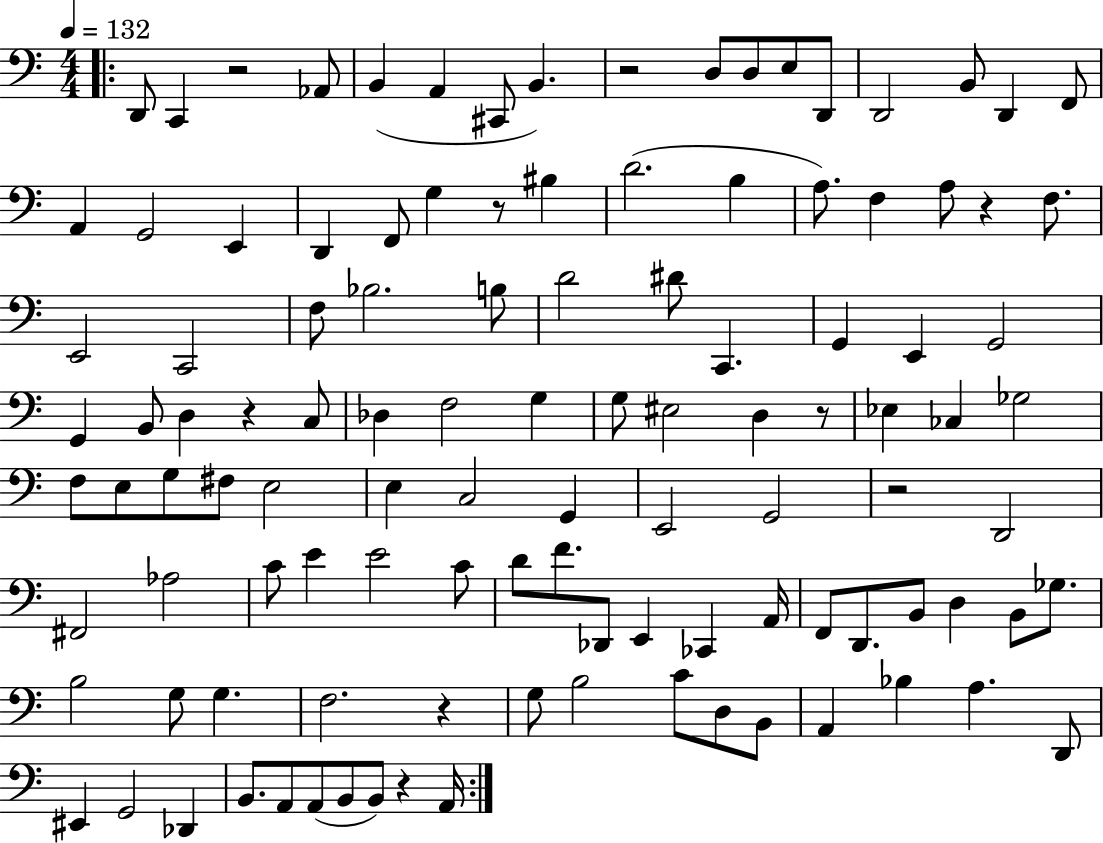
{
  \clef bass
  \numericTimeSignature
  \time 4/4
  \key c \major
  \tempo 4 = 132
  \repeat volta 2 { \bar ".|:" d,8 c,4 r2 aes,8 | b,4( a,4 cis,8 b,4.) | r2 d8 d8 e8 d,8 | d,2 b,8 d,4 f,8 | \break a,4 g,2 e,4 | d,4 f,8 g4 r8 bis4 | d'2.( b4 | a8.) f4 a8 r4 f8. | \break e,2 c,2 | f8 bes2. b8 | d'2 dis'8 c,4. | g,4 e,4 g,2 | \break g,4 b,8 d4 r4 c8 | des4 f2 g4 | g8 eis2 d4 r8 | ees4 ces4 ges2 | \break f8 e8 g8 fis8 e2 | e4 c2 g,4 | e,2 g,2 | r2 d,2 | \break fis,2 aes2 | c'8 e'4 e'2 c'8 | d'8 f'8. des,8 e,4 ces,4 a,16 | f,8 d,8. b,8 d4 b,8 ges8. | \break b2 g8 g4. | f2. r4 | g8 b2 c'8 d8 b,8 | a,4 bes4 a4. d,8 | \break eis,4 g,2 des,4 | b,8. a,8 a,8( b,8 b,8) r4 a,16 | }
}